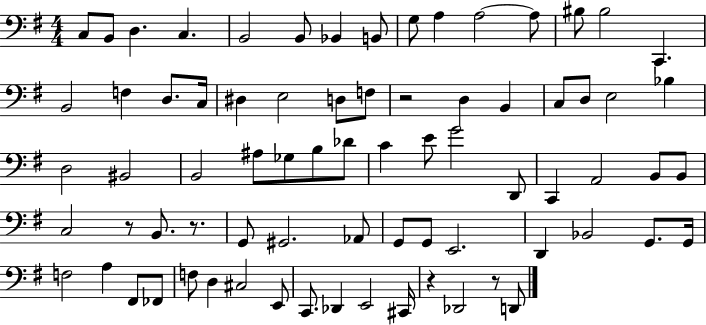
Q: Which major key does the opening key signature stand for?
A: G major